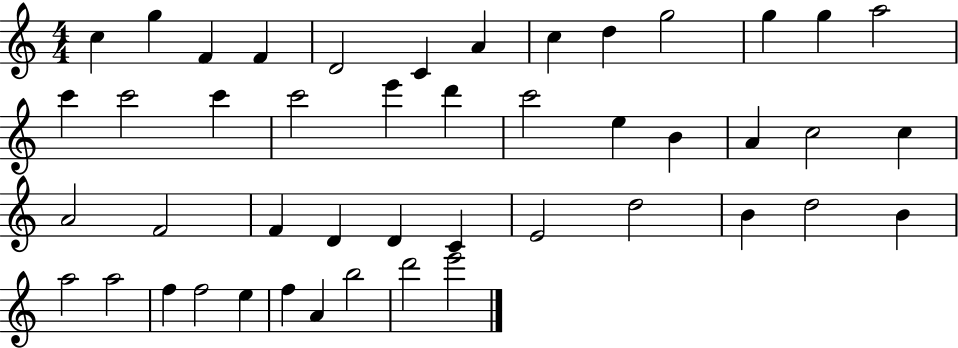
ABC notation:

X:1
T:
M:4/4
L:1/8
K:C
c2 g2 F2 F2 | D4 C2 A2 | c2 d2 g4 | g2 g2 a4 |
c'2 c'4 c'2 | c'4 e'2 d'2 | c'4 e2 B2 | A2 c4 c2 |
A4 F4 | F2 D2 D2 C2 | E4 d4 | B2 d4 B2 |
a4 a4 | f2 f4 e2 | f2 A2 b4 | d'4 e'4 |]